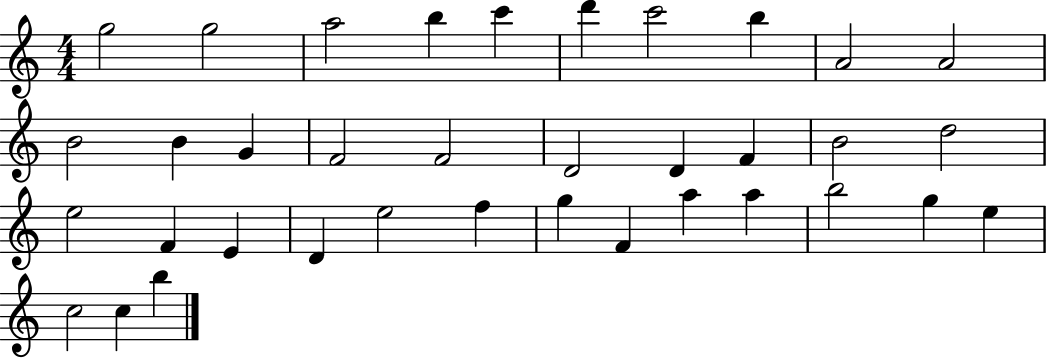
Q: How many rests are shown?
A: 0